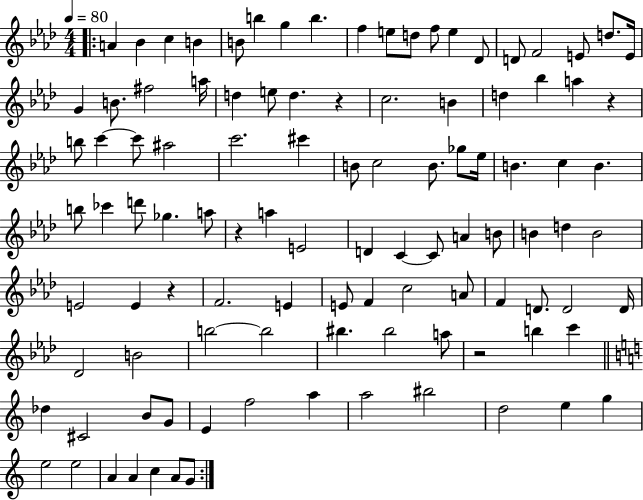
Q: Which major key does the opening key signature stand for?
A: Ab major